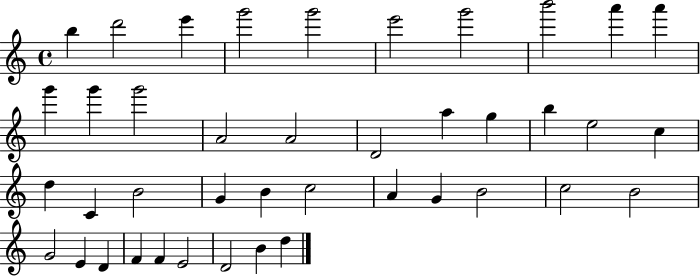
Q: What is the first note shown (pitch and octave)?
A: B5